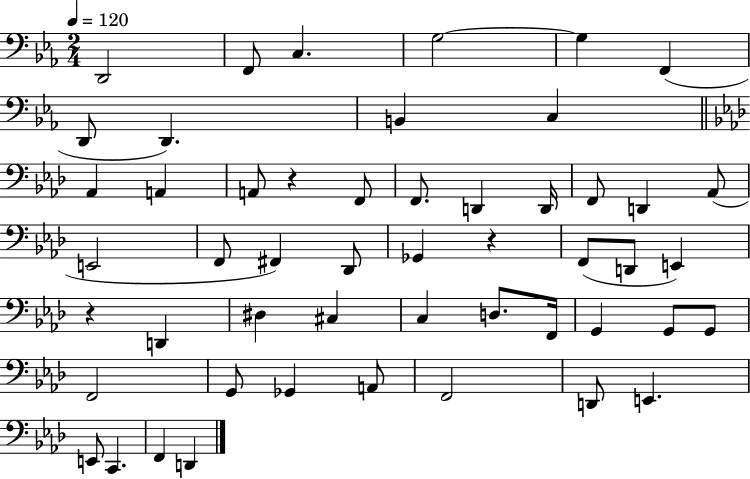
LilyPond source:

{
  \clef bass
  \numericTimeSignature
  \time 2/4
  \key ees \major
  \tempo 4 = 120
  d,2 | f,8 c4. | g2~ | g4 f,4( | \break d,8 d,4.) | b,4 c4 | \bar "||" \break \key aes \major aes,4 a,4 | a,8 r4 f,8 | f,8. d,4 d,16 | f,8 d,4 aes,8( | \break e,2 | f,8 fis,4) des,8 | ges,4 r4 | f,8( d,8 e,4) | \break r4 d,4 | dis4 cis4 | c4 d8. f,16 | g,4 g,8 g,8 | \break f,2 | g,8 ges,4 a,8 | f,2 | d,8 e,4. | \break e,8 c,4. | f,4 d,4 | \bar "|."
}